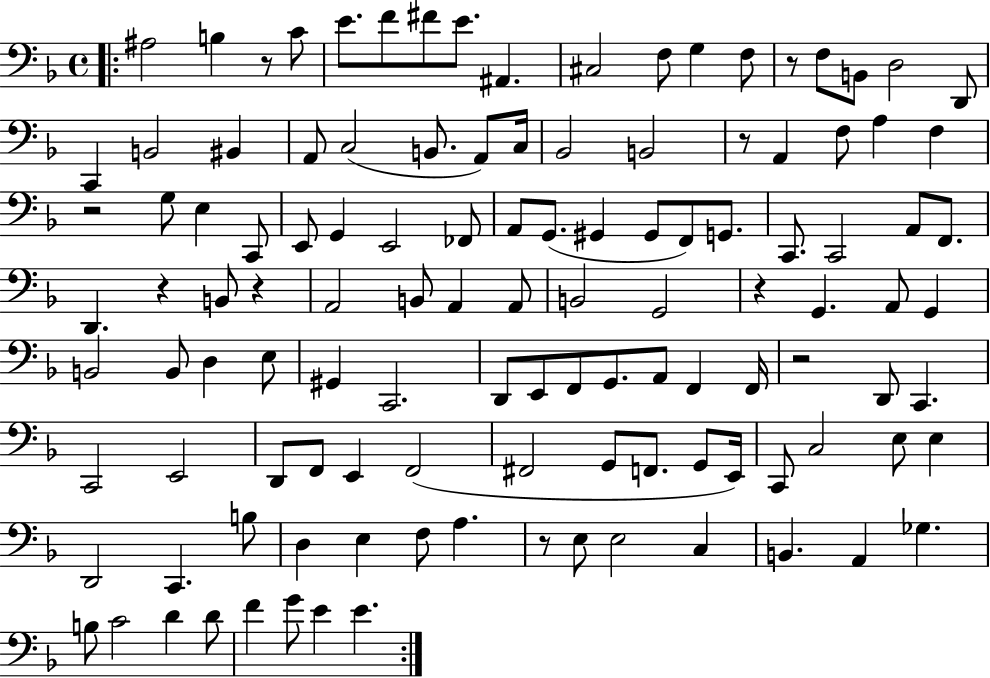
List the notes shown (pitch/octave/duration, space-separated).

A#3/h B3/q R/e C4/e E4/e. F4/e F#4/e E4/e. A#2/q. C#3/h F3/e G3/q F3/e R/e F3/e B2/e D3/h D2/e C2/q B2/h B#2/q A2/e C3/h B2/e. A2/e C3/s Bb2/h B2/h R/e A2/q F3/e A3/q F3/q R/h G3/e E3/q C2/e E2/e G2/q E2/h Fb2/e A2/e G2/e. G#2/q G#2/e F2/e G2/e. C2/e. C2/h A2/e F2/e. D2/q. R/q B2/e R/q A2/h B2/e A2/q A2/e B2/h G2/h R/q G2/q. A2/e G2/q B2/h B2/e D3/q E3/e G#2/q C2/h. D2/e E2/e F2/e G2/e. A2/e F2/q F2/s R/h D2/e C2/q. C2/h E2/h D2/e F2/e E2/q F2/h F#2/h G2/e F2/e. G2/e E2/s C2/e C3/h E3/e E3/q D2/h C2/q. B3/e D3/q E3/q F3/e A3/q. R/e E3/e E3/h C3/q B2/q. A2/q Gb3/q. B3/e C4/h D4/q D4/e F4/q G4/e E4/q E4/q.